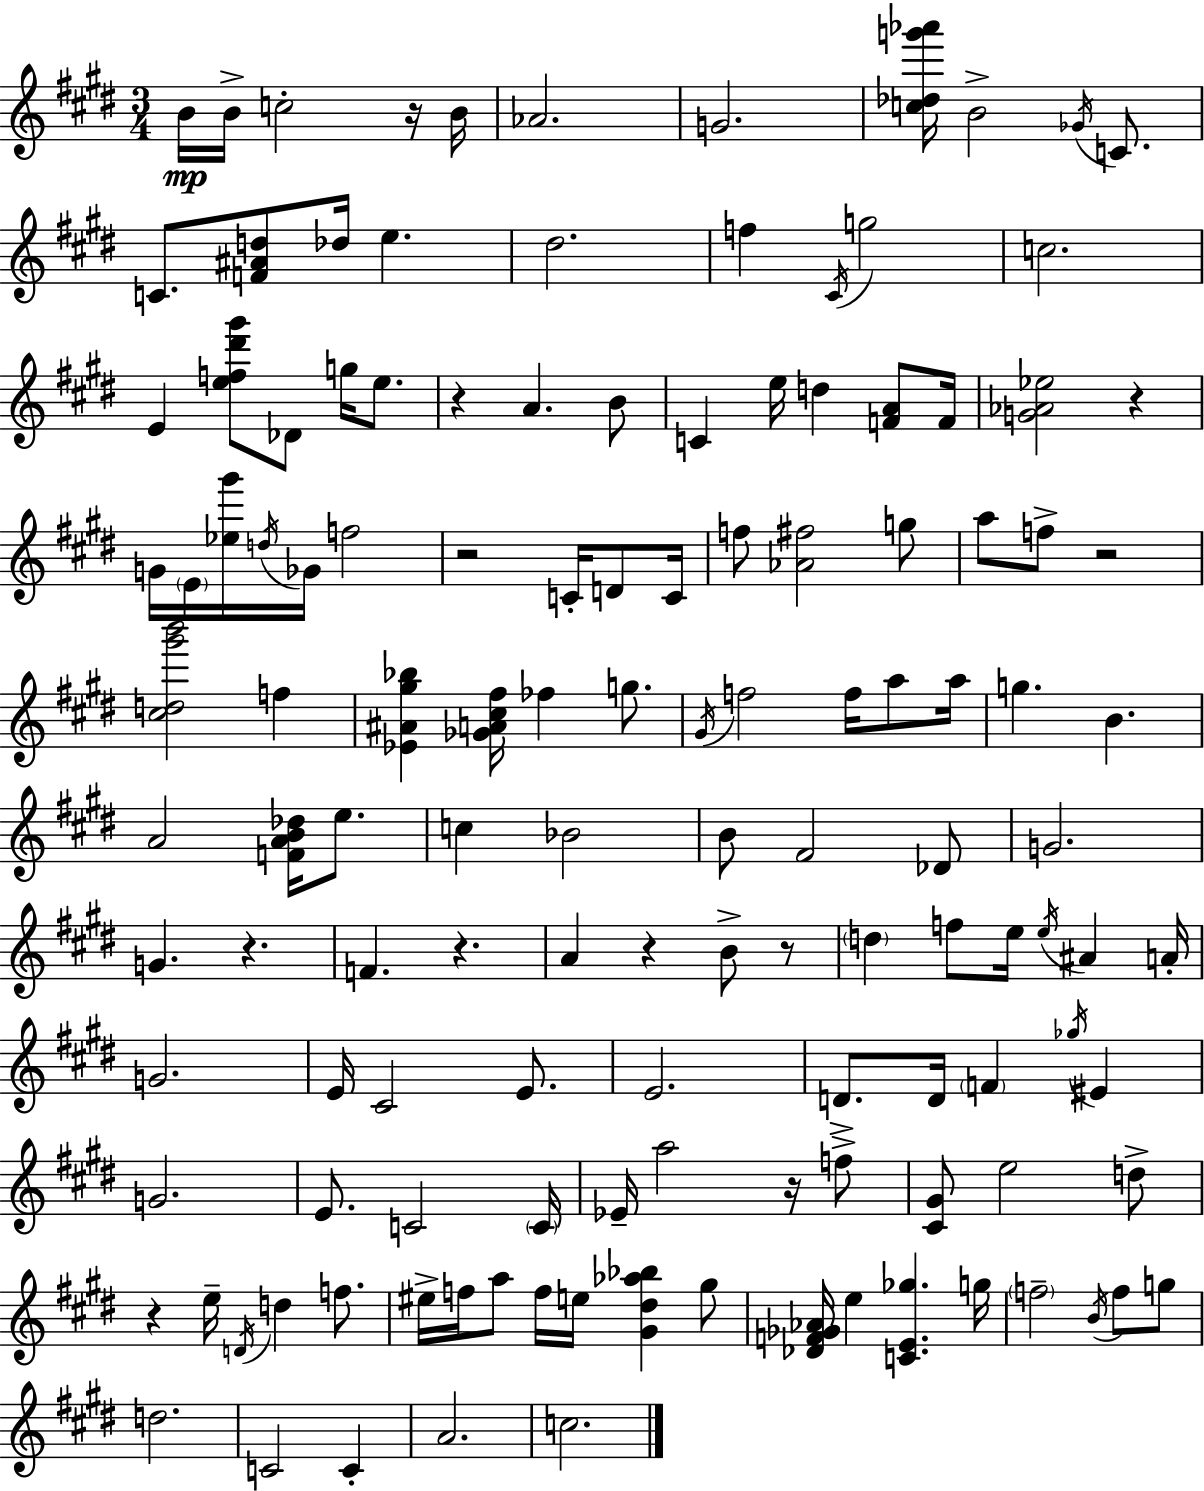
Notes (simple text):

B4/s B4/s C5/h R/s B4/s Ab4/h. G4/h. [C5,Db5,G6,Ab6]/s B4/h {Gb4/s} C4/e. C4/e. [F4,A#4,D5]/e Db5/s E5/q. D#5/h. F5/q {C#4/s} G5/h C5/h. E4/q [E5,F5,D#6,G#6]/e Db4/e G5/s E5/e. R/q A4/q. B4/e C4/q E5/s D5/q [F4,A4]/e F4/s [G4,Ab4,Eb5]/h R/q G4/s E4/s [Eb5,G#6]/s {D5/s} Gb4/s F5/h R/h C4/s D4/e C4/s F5/e [Ab4,F#5]/h G5/e A5/e F5/e R/h [C#5,D5,G#6,B6]/h F5/q [Eb4,A#4,G#5,Bb5]/q [Gb4,A4,C#5,F#5]/s Fb5/q G5/e. {G#4/s} F5/h F5/s A5/e A5/s G5/q. B4/q. A4/h [F4,A4,B4,Db5]/s E5/e. C5/q Bb4/h B4/e F#4/h Db4/e G4/h. G4/q. R/q. F4/q. R/q. A4/q R/q B4/e R/e D5/q F5/e E5/s {E5/s} A#4/q A4/s G4/h. E4/s C#4/h E4/e. E4/h. D4/e. D4/s F4/q {Gb5/s} E#4/q G4/h. E4/e. C4/h C4/s Eb4/s A5/h R/s F5/e [C#4,G#4]/e E5/h D5/e R/q E5/s {D4/s} D5/q F5/e. E#5/s F5/s A5/e F5/s E5/s [G#4,D#5,Ab5,Bb5]/q G#5/e [Db4,F4,Gb4,Ab4]/s E5/q [C4,E4,Gb5]/q. G5/s F5/h {B4/s} F5/e G5/e D5/h. C4/h C4/q A4/h. C5/h.